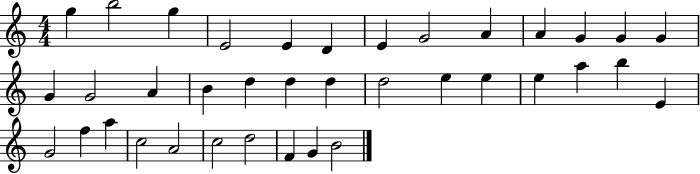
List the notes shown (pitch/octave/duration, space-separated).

G5/q B5/h G5/q E4/h E4/q D4/q E4/q G4/h A4/q A4/q G4/q G4/q G4/q G4/q G4/h A4/q B4/q D5/q D5/q D5/q D5/h E5/q E5/q E5/q A5/q B5/q E4/q G4/h F5/q A5/q C5/h A4/h C5/h D5/h F4/q G4/q B4/h